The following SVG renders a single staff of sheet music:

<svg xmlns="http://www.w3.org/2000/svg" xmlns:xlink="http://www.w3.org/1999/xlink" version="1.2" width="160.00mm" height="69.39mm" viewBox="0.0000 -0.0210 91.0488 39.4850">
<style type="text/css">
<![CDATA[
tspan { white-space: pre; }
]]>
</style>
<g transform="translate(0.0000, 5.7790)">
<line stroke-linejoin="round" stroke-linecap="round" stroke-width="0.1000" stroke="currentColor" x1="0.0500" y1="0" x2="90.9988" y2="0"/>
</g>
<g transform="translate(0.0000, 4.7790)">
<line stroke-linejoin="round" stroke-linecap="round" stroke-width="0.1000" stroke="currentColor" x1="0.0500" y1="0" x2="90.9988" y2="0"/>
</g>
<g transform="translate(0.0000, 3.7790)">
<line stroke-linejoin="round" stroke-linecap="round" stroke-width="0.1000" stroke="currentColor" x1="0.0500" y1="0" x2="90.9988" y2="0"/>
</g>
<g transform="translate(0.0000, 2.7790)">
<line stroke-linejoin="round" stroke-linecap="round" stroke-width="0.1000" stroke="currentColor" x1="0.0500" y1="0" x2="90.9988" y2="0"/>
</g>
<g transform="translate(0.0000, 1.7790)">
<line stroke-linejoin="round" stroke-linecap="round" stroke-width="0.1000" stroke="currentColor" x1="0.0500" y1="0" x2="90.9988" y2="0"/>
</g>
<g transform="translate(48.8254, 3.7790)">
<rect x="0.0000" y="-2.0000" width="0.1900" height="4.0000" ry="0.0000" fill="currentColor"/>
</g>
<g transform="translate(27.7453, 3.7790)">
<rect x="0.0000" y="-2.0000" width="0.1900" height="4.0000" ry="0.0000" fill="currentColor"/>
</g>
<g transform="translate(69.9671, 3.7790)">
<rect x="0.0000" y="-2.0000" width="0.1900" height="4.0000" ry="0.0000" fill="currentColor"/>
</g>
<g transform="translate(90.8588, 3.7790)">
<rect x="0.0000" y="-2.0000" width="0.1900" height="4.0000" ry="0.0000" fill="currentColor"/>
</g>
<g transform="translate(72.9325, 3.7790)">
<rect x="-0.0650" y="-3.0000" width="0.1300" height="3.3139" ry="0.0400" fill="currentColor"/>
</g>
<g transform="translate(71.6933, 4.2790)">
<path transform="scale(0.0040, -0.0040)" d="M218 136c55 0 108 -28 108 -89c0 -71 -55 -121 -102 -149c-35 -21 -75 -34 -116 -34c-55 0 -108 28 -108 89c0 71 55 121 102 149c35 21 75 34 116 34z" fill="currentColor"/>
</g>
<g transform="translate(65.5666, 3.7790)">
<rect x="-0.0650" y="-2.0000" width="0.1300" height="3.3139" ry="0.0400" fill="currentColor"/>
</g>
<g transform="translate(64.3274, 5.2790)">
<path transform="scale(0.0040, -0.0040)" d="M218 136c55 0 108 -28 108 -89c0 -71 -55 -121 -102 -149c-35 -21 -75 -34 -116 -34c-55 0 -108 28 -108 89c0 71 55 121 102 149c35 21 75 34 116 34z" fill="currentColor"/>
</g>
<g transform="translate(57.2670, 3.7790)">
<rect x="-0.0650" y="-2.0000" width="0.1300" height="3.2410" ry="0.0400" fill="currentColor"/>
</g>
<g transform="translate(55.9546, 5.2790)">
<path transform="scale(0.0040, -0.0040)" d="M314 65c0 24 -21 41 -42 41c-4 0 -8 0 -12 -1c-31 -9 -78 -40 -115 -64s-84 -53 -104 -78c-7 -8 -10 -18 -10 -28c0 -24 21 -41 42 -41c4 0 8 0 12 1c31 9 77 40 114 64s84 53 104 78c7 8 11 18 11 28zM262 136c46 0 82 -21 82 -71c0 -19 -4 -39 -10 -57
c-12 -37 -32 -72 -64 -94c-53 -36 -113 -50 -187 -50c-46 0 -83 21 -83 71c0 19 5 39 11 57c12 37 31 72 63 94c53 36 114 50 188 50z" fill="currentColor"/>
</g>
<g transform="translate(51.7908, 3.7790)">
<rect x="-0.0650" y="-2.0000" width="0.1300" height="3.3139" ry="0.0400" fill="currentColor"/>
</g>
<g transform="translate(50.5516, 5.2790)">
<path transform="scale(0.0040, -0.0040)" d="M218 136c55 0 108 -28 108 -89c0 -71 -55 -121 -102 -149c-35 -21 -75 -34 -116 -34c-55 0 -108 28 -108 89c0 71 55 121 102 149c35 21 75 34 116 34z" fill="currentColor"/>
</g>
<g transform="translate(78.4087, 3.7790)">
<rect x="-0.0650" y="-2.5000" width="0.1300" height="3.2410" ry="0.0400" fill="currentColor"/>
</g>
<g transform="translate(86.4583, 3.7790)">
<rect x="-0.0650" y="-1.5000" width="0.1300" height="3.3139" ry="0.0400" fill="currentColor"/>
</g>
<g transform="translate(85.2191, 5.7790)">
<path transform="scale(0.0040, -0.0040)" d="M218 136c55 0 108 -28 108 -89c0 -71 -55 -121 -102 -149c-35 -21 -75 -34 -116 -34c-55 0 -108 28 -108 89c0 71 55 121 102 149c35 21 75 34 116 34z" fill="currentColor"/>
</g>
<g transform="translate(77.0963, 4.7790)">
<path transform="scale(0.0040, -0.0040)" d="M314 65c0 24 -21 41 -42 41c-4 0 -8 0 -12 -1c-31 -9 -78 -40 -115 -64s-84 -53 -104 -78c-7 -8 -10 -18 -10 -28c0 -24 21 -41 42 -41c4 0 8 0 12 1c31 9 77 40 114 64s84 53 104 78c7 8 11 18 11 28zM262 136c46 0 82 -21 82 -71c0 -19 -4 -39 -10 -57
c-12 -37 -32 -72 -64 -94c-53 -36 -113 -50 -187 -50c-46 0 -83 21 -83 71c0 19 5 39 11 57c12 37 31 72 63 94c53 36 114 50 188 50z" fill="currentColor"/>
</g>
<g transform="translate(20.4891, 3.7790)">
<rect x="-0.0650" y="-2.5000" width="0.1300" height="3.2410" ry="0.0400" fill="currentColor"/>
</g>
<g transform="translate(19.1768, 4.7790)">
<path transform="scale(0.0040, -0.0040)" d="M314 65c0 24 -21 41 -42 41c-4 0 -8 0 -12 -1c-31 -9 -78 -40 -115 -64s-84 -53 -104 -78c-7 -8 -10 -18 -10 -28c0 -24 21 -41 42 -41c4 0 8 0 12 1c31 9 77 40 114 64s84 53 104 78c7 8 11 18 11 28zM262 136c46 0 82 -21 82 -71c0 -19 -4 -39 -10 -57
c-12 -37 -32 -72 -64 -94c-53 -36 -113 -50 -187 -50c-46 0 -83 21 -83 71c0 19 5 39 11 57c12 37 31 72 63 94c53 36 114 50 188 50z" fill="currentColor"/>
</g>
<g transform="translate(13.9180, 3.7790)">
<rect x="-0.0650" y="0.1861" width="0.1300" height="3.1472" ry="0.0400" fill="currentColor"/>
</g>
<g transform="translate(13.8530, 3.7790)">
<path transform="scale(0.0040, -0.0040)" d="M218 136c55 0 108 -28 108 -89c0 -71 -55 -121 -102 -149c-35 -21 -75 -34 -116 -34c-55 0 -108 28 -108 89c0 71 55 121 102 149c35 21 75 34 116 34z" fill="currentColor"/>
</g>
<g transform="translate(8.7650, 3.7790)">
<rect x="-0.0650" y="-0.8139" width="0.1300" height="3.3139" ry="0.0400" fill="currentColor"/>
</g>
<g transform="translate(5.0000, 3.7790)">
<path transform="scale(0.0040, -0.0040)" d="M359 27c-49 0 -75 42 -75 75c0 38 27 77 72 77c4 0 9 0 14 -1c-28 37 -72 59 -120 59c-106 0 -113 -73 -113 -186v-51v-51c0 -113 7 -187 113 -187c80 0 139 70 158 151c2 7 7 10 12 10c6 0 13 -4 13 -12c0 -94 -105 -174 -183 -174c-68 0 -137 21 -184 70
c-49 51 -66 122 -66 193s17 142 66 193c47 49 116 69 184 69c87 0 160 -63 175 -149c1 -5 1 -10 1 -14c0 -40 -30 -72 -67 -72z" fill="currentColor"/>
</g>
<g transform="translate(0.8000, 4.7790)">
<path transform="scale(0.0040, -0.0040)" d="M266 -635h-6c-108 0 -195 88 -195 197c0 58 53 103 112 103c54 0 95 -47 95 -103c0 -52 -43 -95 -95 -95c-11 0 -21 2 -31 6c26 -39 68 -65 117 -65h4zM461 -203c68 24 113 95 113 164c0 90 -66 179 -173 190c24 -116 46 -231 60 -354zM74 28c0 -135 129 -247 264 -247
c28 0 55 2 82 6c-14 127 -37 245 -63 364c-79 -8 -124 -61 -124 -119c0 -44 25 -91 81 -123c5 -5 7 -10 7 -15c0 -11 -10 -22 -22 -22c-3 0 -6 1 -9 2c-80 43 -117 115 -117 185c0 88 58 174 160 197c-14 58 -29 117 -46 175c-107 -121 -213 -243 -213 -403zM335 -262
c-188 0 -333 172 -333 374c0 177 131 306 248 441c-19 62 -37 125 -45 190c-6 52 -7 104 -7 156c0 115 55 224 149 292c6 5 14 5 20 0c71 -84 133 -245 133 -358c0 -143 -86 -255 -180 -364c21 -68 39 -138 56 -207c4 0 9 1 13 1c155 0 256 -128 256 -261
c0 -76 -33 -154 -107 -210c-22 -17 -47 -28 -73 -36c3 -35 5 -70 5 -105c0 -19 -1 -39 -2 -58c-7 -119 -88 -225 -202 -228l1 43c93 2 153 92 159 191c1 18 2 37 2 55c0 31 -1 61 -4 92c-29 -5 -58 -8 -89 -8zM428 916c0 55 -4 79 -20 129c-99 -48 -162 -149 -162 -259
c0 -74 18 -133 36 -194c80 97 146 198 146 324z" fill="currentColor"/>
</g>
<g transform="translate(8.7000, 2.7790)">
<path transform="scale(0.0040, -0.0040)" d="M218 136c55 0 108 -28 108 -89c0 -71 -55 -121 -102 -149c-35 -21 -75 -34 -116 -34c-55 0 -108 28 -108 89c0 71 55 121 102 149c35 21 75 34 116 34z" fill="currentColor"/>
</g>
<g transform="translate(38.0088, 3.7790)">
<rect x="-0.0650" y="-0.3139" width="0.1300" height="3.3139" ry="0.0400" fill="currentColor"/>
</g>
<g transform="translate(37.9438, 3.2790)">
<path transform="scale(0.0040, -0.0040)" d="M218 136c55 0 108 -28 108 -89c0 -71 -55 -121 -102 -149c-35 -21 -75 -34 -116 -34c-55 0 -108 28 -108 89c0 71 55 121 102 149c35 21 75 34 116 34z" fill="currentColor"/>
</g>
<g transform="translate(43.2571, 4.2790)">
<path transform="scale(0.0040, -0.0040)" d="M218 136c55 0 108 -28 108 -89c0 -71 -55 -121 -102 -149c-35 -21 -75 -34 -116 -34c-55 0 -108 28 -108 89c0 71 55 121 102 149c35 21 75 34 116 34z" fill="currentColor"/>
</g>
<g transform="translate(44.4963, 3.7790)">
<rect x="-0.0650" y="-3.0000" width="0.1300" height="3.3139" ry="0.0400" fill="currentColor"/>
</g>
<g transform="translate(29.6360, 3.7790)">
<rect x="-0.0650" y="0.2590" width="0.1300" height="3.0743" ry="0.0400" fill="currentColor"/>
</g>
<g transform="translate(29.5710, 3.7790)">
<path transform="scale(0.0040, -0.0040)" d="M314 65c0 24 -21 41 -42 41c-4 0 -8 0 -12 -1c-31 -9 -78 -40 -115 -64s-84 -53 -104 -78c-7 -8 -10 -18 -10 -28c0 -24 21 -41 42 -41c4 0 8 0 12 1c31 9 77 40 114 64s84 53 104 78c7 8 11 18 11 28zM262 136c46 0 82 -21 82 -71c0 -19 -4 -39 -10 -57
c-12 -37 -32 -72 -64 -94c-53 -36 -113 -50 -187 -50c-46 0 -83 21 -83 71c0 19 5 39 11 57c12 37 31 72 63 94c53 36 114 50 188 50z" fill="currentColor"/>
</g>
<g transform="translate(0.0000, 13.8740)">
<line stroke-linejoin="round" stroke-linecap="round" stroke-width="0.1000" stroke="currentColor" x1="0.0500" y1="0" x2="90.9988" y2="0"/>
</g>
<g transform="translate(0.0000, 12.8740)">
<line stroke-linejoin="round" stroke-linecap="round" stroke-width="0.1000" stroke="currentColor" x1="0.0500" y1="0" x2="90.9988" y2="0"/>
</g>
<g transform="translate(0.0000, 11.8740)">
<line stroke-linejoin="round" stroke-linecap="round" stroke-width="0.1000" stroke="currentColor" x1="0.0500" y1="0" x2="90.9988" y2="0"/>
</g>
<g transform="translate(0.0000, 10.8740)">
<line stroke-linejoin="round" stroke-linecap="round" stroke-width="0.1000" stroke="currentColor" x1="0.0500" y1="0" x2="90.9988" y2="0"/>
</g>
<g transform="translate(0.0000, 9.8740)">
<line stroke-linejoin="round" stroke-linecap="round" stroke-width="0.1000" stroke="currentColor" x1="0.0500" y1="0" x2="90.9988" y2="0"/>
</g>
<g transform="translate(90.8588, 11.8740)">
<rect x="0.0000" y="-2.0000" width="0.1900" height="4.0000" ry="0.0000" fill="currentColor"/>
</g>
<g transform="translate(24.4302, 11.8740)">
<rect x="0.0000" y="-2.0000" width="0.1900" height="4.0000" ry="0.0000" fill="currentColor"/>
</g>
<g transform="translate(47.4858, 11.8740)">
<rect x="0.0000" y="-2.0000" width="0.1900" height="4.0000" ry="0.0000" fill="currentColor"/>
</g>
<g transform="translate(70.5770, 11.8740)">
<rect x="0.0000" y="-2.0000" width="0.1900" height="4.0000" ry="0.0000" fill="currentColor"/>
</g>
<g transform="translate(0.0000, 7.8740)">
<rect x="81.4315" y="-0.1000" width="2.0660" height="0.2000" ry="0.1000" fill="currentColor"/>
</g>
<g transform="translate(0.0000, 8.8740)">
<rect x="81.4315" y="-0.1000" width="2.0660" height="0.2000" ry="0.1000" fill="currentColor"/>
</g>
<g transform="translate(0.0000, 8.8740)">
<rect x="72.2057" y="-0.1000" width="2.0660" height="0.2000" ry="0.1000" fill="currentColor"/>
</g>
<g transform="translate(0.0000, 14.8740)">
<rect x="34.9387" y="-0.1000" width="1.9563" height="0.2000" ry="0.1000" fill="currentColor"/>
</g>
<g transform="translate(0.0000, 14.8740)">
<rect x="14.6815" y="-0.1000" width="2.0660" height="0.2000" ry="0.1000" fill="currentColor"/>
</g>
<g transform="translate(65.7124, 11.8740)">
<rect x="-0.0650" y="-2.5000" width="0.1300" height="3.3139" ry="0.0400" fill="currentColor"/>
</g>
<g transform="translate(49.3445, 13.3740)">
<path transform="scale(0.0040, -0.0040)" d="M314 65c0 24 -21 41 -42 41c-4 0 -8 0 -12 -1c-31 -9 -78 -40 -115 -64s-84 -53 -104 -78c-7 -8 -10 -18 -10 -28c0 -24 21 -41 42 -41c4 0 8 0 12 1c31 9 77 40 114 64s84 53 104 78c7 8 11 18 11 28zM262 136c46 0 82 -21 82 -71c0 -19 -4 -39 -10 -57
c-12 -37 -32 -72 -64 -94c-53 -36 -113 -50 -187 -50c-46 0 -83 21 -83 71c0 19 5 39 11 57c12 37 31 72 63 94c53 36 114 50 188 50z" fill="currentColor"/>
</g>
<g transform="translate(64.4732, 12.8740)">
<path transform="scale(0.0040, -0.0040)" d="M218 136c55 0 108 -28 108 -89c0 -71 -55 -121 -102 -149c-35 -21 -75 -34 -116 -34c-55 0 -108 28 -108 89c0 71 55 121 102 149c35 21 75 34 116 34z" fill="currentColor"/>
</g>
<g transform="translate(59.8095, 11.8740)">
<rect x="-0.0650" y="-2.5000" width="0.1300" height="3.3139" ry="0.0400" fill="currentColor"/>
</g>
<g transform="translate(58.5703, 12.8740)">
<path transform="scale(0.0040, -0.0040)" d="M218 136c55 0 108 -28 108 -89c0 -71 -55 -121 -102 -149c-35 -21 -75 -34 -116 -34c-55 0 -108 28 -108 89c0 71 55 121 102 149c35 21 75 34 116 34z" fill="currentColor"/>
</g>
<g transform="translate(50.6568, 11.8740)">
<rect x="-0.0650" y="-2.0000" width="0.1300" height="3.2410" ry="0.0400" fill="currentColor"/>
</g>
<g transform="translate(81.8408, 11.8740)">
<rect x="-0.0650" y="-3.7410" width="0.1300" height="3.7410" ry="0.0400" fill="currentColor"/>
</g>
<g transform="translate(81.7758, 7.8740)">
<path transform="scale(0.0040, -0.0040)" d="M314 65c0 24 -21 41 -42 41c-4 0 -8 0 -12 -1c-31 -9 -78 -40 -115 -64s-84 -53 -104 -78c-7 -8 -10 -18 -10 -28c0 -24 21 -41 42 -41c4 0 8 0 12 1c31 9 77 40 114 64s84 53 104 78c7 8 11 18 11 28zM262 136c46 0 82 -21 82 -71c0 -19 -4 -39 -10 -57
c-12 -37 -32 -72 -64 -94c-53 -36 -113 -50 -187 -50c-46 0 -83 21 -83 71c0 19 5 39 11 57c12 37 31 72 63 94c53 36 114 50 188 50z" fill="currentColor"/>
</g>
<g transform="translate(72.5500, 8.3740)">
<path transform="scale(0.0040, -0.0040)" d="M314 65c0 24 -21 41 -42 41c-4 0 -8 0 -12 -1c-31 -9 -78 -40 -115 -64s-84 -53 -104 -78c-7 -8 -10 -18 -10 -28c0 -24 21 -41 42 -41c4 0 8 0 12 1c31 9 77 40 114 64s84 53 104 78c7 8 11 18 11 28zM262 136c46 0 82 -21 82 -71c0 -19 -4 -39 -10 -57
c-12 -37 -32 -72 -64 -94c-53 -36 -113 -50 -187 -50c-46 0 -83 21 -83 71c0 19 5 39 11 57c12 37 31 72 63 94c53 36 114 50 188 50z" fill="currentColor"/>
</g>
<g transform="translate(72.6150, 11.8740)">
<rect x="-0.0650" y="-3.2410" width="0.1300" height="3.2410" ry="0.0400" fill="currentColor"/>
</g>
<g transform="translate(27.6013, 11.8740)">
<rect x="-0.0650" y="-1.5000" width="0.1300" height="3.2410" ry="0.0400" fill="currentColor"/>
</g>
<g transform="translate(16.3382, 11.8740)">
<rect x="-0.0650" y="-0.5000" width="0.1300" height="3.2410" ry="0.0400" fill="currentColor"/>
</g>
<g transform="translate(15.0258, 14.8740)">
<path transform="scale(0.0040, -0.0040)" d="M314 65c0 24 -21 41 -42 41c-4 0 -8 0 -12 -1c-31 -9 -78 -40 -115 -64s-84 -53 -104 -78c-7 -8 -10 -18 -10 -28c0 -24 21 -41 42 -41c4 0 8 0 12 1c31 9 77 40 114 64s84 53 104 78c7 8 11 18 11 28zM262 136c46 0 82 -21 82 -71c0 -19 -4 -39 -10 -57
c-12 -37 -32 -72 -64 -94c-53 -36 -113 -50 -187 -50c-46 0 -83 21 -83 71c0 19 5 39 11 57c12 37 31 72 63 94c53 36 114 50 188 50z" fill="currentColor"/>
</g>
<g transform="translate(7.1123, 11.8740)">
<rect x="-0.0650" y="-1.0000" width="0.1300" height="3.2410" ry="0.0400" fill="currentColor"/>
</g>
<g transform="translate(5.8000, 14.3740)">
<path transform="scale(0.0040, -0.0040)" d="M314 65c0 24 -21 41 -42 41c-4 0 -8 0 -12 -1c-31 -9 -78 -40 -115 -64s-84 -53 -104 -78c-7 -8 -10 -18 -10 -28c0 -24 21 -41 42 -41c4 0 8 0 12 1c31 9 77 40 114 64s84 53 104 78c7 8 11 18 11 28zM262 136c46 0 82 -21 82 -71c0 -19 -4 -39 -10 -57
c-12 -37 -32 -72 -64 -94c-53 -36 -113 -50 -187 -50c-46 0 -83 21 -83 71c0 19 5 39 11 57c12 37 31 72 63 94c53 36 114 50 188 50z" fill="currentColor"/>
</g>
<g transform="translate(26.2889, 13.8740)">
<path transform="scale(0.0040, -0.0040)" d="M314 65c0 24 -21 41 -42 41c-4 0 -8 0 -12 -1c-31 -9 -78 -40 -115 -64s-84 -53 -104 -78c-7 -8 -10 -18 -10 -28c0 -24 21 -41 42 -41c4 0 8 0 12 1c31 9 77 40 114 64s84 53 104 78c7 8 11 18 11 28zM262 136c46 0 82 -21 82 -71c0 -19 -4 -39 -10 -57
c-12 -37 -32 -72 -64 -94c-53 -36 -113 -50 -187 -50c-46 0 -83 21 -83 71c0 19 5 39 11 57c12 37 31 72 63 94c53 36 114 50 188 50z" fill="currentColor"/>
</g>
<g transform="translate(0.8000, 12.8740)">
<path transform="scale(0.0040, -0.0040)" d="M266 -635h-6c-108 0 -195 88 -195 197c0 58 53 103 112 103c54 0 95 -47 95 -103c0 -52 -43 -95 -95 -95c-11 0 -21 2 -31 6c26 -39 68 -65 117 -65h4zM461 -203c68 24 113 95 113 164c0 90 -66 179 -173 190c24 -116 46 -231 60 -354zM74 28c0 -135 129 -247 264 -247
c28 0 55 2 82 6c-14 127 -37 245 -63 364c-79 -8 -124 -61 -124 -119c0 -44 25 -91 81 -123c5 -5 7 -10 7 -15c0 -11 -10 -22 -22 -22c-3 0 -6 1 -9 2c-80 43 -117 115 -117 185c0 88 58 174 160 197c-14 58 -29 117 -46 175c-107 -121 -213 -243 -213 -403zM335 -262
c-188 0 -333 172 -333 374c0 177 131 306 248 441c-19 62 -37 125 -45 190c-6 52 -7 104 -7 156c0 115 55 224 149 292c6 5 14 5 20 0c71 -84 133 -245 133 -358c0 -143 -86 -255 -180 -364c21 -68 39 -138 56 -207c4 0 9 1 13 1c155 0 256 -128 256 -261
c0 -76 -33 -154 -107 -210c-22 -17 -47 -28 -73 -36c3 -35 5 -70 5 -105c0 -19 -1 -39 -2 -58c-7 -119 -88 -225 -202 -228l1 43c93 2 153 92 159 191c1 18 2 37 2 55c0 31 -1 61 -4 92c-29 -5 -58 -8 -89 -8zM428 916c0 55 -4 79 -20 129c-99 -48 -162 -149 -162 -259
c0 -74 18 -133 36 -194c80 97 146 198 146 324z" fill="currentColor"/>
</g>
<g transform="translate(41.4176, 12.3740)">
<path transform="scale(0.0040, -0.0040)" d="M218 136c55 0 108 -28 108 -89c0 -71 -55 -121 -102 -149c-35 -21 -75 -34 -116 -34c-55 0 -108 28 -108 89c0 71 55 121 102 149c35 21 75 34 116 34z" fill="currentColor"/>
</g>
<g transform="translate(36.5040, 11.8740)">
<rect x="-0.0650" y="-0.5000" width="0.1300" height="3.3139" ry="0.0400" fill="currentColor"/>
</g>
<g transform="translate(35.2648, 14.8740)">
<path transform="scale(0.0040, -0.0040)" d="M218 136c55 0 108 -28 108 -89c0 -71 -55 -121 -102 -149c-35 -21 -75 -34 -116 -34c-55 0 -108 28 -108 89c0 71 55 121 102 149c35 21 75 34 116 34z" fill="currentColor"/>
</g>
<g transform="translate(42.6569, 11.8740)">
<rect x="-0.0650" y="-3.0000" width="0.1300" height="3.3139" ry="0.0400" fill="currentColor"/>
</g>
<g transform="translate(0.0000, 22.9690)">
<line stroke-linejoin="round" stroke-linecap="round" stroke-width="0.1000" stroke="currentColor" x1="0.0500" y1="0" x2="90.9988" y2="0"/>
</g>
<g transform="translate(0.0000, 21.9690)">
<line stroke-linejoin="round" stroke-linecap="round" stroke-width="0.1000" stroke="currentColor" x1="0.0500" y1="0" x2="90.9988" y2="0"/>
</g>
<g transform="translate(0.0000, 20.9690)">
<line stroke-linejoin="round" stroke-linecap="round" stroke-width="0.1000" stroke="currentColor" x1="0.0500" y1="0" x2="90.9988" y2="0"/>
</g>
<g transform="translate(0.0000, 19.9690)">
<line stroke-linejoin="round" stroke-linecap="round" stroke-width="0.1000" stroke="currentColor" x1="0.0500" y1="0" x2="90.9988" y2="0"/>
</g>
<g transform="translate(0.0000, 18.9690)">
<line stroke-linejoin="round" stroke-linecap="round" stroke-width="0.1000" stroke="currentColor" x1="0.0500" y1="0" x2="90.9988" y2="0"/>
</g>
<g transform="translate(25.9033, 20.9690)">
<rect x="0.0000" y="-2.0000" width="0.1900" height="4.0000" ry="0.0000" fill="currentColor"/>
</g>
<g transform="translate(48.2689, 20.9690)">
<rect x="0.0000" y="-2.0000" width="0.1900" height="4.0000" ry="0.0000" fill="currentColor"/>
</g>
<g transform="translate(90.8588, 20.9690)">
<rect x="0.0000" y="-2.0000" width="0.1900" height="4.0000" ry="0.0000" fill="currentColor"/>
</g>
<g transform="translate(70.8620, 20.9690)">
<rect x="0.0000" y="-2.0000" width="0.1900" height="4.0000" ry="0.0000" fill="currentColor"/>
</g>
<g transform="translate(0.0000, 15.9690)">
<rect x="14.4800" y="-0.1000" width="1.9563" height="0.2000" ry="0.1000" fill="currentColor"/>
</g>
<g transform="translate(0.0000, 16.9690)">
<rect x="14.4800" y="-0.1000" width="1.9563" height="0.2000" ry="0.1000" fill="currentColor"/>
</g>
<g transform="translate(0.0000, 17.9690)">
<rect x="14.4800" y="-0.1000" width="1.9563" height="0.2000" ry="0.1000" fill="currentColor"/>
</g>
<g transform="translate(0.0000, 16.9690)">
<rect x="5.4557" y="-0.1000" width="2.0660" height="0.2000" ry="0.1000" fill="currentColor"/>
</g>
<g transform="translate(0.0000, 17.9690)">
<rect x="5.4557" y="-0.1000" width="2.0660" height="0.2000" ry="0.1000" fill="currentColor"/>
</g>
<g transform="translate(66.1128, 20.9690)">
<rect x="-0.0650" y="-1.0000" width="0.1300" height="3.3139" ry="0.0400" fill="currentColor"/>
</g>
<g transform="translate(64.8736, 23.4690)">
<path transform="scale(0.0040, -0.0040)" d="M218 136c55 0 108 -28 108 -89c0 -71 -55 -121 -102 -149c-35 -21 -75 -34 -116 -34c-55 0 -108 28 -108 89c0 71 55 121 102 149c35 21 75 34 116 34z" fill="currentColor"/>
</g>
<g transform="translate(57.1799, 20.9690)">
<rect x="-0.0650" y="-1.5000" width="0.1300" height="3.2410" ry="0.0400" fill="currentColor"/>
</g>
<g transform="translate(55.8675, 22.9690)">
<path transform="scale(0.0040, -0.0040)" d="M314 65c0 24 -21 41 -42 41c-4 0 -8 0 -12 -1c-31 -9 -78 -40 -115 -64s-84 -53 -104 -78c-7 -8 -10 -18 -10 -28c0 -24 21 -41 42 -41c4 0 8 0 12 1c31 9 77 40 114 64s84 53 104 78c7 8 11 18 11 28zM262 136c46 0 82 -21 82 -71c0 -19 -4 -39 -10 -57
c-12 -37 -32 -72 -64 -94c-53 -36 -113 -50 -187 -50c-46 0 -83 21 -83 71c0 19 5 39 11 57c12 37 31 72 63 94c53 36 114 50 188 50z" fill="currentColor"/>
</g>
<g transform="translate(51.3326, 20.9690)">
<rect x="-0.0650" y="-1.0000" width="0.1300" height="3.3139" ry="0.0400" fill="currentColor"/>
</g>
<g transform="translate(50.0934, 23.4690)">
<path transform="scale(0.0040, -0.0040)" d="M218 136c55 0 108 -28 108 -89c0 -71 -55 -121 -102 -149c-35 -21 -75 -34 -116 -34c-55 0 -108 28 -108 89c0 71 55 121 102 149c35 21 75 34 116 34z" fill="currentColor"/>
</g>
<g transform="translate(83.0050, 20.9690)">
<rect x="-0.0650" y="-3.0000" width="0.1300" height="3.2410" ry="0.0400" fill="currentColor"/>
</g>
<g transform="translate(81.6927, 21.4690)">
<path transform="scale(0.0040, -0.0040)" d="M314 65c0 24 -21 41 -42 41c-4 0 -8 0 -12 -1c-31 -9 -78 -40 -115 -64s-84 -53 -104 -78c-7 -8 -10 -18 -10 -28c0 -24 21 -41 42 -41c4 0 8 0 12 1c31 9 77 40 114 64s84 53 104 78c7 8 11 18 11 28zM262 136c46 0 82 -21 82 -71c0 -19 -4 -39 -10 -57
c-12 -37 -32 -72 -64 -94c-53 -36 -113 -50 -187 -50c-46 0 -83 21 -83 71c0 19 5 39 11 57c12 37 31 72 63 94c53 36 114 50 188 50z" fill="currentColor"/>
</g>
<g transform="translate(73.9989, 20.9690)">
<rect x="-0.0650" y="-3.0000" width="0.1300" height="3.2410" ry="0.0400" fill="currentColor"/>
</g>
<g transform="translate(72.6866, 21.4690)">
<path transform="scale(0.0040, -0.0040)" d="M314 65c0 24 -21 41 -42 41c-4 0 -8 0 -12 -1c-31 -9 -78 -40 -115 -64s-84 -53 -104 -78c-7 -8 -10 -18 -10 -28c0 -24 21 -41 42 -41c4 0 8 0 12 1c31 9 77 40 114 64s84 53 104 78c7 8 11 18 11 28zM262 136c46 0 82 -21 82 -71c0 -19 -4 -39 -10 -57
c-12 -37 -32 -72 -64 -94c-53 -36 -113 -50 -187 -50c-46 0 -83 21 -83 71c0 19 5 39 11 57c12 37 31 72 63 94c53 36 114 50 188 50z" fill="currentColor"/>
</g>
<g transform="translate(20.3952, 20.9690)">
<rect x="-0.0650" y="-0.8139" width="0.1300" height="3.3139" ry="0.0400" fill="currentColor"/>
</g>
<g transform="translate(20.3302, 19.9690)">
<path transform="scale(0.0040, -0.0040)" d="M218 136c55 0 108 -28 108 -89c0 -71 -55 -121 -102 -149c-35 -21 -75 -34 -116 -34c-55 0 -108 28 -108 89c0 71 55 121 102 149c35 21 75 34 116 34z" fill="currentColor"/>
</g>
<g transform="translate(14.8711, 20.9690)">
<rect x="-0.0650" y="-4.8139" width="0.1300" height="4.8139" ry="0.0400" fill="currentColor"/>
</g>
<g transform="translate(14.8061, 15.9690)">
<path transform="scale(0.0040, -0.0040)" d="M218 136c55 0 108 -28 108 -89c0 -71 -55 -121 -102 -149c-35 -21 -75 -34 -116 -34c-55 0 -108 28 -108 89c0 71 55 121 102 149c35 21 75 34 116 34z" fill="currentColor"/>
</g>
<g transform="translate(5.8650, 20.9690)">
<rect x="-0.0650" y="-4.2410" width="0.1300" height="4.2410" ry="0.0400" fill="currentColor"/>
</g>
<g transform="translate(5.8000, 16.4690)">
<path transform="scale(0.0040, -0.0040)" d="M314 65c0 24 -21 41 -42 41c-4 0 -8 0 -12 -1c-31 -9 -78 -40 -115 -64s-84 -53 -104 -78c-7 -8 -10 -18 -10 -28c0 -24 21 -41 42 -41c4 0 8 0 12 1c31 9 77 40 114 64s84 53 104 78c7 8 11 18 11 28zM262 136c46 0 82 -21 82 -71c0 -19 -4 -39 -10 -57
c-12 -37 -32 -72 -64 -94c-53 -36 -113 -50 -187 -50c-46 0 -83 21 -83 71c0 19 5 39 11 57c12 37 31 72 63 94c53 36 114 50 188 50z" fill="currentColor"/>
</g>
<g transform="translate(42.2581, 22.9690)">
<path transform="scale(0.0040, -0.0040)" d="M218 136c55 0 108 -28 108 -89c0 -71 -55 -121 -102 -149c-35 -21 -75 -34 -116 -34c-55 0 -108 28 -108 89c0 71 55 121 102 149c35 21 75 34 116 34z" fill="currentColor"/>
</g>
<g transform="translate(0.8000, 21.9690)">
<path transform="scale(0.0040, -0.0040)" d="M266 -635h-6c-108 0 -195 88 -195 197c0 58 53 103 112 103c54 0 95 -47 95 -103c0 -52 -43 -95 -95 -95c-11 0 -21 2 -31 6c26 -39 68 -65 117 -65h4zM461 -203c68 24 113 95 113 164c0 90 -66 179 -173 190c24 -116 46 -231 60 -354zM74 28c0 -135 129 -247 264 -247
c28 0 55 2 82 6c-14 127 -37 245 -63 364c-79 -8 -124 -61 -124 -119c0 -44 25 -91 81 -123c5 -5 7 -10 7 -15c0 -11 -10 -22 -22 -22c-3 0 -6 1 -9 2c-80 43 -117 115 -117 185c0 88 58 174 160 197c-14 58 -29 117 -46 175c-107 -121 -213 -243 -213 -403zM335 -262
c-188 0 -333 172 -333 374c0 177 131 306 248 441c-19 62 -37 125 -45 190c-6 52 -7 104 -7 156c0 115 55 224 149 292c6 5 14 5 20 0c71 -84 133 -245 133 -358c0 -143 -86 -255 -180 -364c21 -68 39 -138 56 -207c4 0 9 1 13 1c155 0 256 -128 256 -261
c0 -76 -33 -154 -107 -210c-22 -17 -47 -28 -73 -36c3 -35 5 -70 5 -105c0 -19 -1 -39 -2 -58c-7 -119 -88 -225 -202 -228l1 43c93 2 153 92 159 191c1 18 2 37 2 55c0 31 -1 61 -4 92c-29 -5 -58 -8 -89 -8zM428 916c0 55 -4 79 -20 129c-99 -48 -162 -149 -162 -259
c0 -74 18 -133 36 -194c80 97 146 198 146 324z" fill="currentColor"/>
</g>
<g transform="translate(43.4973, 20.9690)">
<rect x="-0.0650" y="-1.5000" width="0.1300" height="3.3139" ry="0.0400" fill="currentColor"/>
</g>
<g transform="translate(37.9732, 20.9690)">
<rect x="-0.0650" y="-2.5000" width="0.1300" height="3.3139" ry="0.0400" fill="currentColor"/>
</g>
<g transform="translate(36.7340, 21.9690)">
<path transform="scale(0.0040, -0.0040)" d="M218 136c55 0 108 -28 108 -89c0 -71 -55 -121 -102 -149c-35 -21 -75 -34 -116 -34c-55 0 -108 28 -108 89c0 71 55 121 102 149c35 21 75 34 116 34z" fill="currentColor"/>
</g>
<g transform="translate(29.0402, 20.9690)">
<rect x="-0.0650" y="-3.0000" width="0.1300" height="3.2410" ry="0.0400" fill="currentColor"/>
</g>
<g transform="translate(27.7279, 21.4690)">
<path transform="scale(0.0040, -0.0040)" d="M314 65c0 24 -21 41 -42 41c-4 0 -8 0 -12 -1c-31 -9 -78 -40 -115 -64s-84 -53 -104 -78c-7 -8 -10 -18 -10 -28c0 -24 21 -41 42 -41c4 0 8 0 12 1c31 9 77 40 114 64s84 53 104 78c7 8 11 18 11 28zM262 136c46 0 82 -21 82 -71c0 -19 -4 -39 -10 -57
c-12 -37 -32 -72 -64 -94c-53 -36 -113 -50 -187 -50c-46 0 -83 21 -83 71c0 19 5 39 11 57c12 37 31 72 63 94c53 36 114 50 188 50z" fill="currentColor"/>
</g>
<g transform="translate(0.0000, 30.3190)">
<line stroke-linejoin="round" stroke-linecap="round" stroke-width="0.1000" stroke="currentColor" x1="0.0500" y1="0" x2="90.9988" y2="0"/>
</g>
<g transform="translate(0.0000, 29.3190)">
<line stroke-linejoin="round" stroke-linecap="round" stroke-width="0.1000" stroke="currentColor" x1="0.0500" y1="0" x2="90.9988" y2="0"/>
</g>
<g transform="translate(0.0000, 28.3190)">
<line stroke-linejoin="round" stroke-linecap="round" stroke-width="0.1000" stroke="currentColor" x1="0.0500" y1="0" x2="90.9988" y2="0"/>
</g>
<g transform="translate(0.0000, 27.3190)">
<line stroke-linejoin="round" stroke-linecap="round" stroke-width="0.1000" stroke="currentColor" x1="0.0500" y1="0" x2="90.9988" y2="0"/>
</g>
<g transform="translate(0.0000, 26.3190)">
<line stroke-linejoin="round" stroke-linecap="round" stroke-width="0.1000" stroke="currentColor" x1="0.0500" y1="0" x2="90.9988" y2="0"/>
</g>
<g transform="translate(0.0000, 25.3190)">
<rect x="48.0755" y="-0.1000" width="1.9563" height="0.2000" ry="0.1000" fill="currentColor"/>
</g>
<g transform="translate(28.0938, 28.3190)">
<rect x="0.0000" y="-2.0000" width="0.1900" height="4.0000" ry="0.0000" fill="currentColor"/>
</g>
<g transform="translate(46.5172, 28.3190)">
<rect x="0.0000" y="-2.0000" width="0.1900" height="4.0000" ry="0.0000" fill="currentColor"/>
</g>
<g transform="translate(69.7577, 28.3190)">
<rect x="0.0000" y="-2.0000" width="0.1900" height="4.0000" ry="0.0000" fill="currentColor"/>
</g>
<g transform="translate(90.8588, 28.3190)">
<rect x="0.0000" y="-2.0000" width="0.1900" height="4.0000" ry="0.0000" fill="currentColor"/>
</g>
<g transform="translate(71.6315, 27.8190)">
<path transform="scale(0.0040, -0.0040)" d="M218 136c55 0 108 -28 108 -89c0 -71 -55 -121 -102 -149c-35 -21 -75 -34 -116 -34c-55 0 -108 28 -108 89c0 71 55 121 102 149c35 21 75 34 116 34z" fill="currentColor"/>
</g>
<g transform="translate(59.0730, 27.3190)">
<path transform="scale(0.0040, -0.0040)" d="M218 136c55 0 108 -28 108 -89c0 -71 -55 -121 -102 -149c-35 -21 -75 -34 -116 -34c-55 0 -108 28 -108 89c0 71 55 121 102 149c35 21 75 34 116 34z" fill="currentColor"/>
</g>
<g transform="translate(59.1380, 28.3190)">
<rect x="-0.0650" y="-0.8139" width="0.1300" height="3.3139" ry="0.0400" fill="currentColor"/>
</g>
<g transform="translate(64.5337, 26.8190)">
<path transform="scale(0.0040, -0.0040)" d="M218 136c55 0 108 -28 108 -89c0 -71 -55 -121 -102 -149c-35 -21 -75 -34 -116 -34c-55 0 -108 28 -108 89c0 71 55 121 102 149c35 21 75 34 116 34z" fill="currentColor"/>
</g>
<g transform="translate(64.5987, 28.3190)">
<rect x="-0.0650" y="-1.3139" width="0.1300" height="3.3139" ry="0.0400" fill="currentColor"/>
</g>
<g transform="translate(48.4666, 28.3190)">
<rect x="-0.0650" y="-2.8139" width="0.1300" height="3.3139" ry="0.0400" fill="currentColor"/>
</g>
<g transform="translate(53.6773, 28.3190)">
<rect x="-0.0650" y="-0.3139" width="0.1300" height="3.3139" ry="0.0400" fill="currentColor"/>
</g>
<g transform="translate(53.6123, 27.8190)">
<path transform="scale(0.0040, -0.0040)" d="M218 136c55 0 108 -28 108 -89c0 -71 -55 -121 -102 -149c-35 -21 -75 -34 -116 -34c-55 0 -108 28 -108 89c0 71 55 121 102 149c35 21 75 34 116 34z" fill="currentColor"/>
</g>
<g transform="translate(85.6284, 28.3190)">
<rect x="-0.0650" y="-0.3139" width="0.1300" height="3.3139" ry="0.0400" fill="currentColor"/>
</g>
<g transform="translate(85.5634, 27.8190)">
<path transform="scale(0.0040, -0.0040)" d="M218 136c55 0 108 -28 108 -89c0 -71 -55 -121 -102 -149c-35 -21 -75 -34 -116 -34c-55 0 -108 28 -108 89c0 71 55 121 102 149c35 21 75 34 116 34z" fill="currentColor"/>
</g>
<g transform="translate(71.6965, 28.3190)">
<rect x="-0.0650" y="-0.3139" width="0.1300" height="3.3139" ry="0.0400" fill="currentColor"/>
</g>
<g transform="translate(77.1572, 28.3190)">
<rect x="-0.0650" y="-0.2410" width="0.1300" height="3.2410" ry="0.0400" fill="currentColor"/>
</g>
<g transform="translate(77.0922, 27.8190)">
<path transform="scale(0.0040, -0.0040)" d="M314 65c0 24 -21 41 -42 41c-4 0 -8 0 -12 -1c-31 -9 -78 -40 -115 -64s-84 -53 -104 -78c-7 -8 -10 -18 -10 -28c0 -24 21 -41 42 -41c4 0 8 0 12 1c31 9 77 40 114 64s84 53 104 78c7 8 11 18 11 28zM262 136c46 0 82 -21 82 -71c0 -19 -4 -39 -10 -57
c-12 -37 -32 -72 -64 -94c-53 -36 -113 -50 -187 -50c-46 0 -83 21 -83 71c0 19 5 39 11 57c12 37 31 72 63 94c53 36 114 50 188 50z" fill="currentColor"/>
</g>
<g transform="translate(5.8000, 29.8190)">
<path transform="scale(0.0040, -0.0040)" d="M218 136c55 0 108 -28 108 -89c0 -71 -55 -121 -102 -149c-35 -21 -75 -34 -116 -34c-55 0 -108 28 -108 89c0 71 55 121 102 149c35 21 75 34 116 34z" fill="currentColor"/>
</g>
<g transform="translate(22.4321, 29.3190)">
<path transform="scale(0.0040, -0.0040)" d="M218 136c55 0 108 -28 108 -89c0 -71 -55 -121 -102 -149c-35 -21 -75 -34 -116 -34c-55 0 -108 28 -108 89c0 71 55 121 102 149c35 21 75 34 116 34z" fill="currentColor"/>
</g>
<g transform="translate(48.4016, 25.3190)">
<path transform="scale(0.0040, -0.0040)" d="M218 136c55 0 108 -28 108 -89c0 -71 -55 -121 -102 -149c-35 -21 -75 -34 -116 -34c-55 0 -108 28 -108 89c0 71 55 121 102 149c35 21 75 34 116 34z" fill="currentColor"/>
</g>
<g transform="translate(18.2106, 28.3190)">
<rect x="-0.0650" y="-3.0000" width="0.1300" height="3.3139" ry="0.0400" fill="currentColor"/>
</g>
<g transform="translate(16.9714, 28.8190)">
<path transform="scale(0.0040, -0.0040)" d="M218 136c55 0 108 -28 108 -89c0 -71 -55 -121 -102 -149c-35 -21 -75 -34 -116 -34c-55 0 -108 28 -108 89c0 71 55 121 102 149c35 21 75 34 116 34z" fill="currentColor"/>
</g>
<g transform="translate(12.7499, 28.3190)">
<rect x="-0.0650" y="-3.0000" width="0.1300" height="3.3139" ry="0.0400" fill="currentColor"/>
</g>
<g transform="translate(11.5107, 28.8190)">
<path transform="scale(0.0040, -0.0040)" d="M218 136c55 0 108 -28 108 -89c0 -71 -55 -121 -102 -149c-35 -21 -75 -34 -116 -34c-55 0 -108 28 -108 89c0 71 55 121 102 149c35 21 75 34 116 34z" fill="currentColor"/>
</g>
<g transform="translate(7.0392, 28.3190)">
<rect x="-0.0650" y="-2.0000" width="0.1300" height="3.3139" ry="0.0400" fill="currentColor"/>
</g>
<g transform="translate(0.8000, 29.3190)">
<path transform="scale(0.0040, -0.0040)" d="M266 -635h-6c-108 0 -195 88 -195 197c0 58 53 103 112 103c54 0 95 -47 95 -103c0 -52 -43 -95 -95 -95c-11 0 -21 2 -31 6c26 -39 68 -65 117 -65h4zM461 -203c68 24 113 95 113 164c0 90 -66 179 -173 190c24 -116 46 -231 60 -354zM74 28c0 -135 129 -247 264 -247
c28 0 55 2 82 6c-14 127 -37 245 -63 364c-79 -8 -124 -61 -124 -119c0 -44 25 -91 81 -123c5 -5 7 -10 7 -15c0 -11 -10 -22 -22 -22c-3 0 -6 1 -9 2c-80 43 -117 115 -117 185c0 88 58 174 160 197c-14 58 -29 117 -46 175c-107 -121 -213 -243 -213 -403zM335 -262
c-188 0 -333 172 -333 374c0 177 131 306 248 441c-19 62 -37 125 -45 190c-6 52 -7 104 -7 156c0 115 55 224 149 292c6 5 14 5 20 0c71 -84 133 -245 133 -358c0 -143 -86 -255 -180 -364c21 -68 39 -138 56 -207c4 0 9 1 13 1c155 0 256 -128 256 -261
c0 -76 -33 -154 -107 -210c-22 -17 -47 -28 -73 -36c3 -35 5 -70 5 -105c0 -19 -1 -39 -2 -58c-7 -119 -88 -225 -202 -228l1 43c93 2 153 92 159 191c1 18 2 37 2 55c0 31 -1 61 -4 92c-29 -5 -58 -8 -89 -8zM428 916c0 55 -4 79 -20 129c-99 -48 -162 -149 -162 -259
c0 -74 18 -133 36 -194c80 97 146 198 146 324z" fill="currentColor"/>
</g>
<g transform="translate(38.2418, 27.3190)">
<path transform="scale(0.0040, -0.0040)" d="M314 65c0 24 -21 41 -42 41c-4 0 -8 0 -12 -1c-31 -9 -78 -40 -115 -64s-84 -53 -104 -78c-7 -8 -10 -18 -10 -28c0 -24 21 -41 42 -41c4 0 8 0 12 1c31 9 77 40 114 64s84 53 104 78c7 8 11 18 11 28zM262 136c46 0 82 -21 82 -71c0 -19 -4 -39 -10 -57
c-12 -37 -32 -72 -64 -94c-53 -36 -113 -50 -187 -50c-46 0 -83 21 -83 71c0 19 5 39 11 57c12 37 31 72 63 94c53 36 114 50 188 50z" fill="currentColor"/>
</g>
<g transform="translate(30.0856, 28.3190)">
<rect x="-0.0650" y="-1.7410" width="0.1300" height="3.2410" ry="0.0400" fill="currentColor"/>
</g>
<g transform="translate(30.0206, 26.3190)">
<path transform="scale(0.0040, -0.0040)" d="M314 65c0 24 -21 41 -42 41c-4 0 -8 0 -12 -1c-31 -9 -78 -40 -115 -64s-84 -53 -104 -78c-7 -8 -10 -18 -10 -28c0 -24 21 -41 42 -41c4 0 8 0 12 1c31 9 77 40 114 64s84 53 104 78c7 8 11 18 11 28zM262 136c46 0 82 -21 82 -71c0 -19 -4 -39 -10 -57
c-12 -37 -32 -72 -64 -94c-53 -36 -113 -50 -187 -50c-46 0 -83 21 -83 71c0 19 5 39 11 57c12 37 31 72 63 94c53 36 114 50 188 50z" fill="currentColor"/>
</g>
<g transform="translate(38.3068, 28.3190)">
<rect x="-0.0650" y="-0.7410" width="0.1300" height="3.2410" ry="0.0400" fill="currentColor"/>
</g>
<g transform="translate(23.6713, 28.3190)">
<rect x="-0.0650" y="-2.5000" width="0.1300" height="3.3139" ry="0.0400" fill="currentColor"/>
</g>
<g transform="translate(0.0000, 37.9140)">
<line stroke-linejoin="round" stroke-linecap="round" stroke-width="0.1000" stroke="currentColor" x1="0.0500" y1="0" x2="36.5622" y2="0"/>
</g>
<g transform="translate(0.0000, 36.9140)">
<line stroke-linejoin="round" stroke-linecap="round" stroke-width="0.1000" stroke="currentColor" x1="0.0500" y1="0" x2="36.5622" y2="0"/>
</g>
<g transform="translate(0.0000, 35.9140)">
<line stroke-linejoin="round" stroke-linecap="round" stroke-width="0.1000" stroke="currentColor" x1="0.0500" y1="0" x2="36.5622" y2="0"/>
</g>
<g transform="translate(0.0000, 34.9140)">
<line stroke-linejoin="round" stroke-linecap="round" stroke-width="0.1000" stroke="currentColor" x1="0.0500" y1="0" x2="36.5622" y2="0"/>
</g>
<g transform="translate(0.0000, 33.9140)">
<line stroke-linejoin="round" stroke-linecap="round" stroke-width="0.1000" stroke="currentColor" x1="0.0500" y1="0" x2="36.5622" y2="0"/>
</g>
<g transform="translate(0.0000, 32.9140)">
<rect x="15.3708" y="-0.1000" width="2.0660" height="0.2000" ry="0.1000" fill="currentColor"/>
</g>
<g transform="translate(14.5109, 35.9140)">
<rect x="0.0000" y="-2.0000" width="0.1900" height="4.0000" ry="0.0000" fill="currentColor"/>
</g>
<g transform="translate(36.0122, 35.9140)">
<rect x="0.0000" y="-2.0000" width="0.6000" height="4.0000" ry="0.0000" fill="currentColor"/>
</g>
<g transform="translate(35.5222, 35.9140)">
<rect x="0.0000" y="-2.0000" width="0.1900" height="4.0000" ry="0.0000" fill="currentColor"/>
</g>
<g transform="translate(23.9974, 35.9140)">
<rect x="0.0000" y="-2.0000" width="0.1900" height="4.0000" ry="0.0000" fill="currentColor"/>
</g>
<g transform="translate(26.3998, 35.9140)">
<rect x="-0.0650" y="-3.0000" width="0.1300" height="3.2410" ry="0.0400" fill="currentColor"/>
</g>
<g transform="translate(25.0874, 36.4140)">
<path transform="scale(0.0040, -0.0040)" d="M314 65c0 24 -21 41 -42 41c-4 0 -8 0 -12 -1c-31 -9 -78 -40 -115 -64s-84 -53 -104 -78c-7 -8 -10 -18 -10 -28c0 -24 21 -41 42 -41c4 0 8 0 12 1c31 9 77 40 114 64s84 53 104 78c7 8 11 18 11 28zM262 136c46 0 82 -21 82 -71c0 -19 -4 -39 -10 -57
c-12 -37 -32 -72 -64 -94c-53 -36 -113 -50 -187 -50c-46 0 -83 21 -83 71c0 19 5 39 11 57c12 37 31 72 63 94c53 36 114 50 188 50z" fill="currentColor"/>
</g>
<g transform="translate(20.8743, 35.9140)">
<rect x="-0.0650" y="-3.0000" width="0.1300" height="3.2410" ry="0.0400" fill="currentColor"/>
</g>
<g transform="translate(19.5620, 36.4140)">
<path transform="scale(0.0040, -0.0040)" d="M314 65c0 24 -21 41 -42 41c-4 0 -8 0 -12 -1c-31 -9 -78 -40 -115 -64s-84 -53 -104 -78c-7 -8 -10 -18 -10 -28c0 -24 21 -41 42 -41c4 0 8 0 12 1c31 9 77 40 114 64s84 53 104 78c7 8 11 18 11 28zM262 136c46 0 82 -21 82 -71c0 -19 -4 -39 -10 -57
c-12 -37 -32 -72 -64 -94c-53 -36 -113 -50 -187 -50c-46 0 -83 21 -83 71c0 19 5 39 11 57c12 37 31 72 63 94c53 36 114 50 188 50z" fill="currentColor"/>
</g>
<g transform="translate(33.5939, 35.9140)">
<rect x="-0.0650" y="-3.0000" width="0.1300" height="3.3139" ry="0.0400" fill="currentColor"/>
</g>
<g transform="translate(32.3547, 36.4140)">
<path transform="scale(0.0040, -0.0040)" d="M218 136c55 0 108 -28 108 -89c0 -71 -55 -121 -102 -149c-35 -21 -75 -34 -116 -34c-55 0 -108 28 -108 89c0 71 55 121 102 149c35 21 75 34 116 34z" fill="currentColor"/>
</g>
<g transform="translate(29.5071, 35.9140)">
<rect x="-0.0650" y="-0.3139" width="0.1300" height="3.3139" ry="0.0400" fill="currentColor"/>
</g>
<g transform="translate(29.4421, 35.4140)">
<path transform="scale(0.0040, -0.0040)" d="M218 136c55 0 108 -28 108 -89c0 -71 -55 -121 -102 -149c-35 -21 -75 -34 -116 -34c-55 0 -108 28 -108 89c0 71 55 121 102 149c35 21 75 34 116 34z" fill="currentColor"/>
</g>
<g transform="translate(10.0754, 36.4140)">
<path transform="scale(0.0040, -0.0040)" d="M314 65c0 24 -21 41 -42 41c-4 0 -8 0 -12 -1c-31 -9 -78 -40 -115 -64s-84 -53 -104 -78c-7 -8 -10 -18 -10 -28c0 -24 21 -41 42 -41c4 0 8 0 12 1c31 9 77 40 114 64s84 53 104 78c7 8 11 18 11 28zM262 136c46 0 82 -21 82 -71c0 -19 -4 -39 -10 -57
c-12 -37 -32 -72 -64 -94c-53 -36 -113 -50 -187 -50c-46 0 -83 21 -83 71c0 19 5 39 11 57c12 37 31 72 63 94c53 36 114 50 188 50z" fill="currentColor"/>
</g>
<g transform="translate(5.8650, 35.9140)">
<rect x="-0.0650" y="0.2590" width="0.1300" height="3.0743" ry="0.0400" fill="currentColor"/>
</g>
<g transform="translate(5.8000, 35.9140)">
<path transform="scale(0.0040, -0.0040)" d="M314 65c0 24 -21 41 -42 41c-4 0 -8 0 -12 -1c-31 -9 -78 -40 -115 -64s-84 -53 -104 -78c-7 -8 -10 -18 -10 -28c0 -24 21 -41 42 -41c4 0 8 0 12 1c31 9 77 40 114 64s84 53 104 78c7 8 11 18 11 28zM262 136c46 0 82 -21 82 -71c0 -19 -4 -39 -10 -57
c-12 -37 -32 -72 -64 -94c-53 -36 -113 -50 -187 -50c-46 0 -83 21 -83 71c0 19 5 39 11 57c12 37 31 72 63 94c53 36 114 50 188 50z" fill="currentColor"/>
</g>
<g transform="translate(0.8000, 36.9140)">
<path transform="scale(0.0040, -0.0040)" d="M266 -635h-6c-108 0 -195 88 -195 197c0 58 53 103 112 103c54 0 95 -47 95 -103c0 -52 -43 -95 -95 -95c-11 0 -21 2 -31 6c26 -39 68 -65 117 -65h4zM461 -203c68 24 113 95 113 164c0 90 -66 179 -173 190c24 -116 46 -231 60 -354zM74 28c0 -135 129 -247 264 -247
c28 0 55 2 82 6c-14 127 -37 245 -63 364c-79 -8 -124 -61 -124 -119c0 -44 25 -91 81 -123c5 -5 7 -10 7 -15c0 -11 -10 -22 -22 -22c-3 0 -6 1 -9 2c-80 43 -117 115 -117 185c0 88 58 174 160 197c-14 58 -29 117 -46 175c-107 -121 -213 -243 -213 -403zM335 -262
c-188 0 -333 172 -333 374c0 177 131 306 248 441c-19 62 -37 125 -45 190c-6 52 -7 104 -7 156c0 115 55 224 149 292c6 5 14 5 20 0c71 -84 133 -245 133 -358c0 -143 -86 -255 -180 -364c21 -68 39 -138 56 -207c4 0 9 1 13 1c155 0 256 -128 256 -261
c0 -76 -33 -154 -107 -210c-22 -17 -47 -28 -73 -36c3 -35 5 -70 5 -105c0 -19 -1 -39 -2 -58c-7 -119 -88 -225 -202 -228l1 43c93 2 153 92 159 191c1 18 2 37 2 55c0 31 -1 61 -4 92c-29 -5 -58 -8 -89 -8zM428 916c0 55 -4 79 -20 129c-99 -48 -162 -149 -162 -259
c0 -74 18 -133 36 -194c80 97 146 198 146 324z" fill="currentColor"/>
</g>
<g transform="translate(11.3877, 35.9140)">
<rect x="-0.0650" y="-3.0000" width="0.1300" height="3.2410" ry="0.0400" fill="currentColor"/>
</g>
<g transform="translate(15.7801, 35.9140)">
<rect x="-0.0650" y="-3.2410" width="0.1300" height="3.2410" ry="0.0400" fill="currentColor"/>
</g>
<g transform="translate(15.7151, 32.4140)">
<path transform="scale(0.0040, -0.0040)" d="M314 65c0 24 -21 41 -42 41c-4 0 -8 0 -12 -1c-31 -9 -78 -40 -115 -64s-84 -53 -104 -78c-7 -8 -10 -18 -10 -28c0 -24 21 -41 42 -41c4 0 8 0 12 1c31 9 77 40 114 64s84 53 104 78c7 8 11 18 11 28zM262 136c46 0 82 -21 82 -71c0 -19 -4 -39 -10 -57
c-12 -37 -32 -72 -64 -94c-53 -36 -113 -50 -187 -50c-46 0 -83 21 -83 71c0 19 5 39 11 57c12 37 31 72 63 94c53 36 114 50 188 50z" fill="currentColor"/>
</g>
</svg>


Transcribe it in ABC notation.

X:1
T:
M:C
L:1/8
K:C
d2 B2 G4 | B4 c2 A2 | F2 F4 F2 | A2 G4 E2 |
D4 C4 | E4 C2 A2 | F4 G2 G2 | b4 c'4 |
d'4 e'2 d2 | A4 G2 E2 | D2 E4 D2 | A4 A4 |
F2 A2 A2 G2 | f4 d4 | a2 c2 d2 e2 | c2 c4 c2 |
B4 A4 | b4 A4 | A4 c2 A2 |]